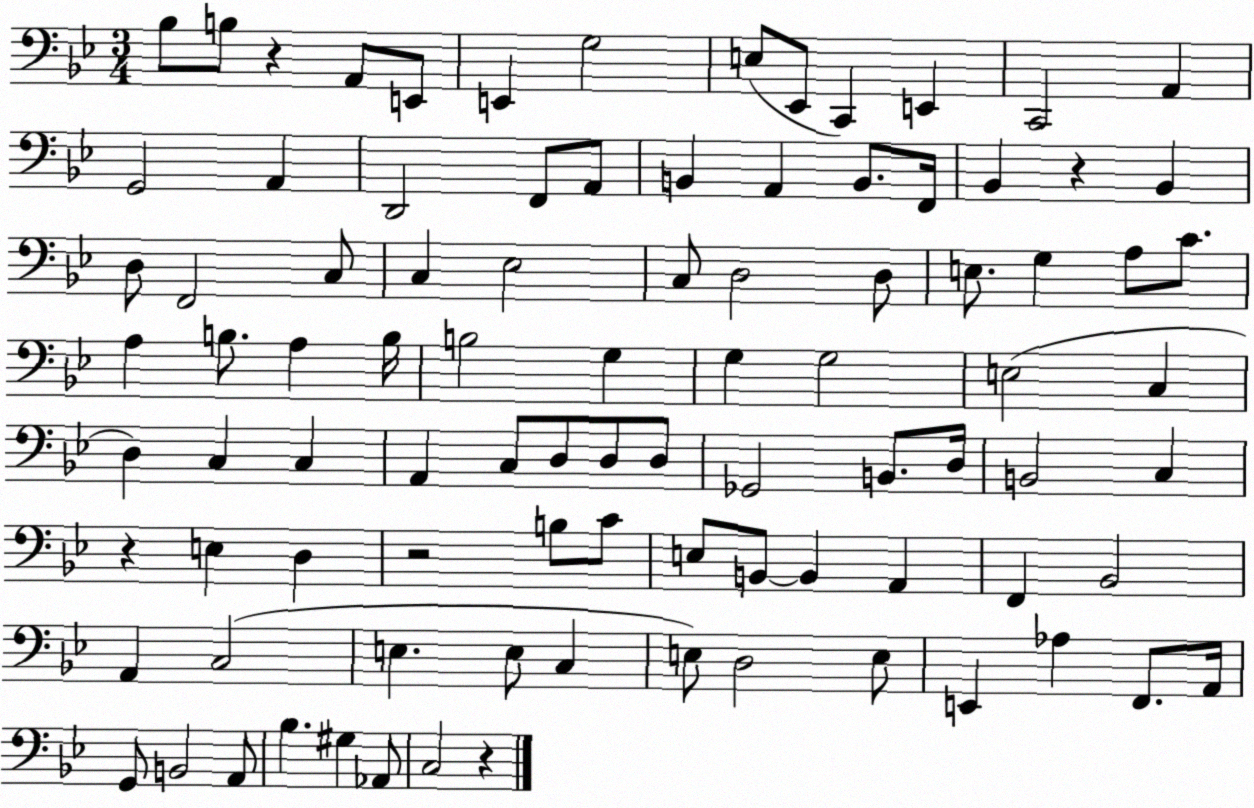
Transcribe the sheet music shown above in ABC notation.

X:1
T:
M:3/4
L:1/8
K:Bb clef=bass
B, =B, z2 A,, =E,, | =E,,2 G,4 | (=E, _E,, C,,2) =E,,2 | C,,4 A,,2 |
G,,4 A,,2 | D,,4 F,, A,, | =B,,2 A,,2 =B,,3/2 F,,/2 | B,,2 z2 B,,2 |
D, F,,4 C, | C,2 E,4 | C, D,4 D, | =E,3/2 G,2 A, C3/2 |
A,2 =B,3/2 A,2 =B,/2 | =B,4 G,2 | G,2 G,4 | (=E,4 C,2 |
D,2) C,2 C,2 | A,,2 C, D, D, D, | _G,,4 =B,,3/2 D,/2 | =B,,4 C,2 |
z2 =E,2 D,2 | z4 =B, C | =E, =B,,- =B,,2 A,,2 | F,,2 B,,4 |
A,,2 (C,4 | =E,3 =E, C,2 | =E,) D,4 =E, | =E,,2 _A,2 F,,3/2 =A,,/2 |
G,, =B,,4 A,, | B,3 ^G,2 _A,, | C,4 z2 |]